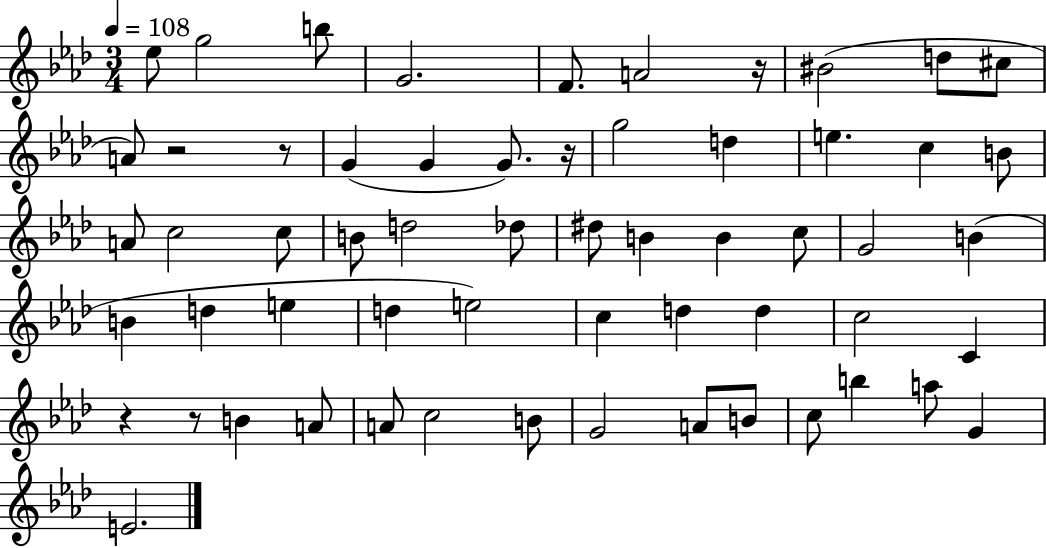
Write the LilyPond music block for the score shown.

{
  \clef treble
  \numericTimeSignature
  \time 3/4
  \key aes \major
  \tempo 4 = 108
  ees''8 g''2 b''8 | g'2. | f'8. a'2 r16 | bis'2( d''8 cis''8 | \break a'8) r2 r8 | g'4( g'4 g'8.) r16 | g''2 d''4 | e''4. c''4 b'8 | \break a'8 c''2 c''8 | b'8 d''2 des''8 | dis''8 b'4 b'4 c''8 | g'2 b'4( | \break b'4 d''4 e''4 | d''4 e''2) | c''4 d''4 d''4 | c''2 c'4 | \break r4 r8 b'4 a'8 | a'8 c''2 b'8 | g'2 a'8 b'8 | c''8 b''4 a''8 g'4 | \break e'2. | \bar "|."
}